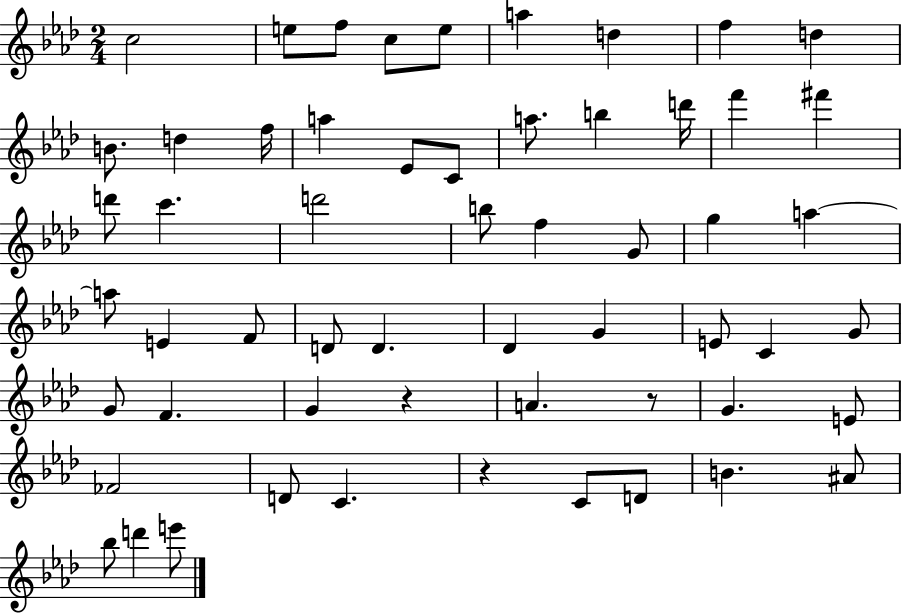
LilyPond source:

{
  \clef treble
  \numericTimeSignature
  \time 2/4
  \key aes \major
  c''2 | e''8 f''8 c''8 e''8 | a''4 d''4 | f''4 d''4 | \break b'8. d''4 f''16 | a''4 ees'8 c'8 | a''8. b''4 d'''16 | f'''4 fis'''4 | \break d'''8 c'''4. | d'''2 | b''8 f''4 g'8 | g''4 a''4~ | \break a''8 e'4 f'8 | d'8 d'4. | des'4 g'4 | e'8 c'4 g'8 | \break g'8 f'4. | g'4 r4 | a'4. r8 | g'4. e'8 | \break fes'2 | d'8 c'4. | r4 c'8 d'8 | b'4. ais'8 | \break bes''8 d'''4 e'''8 | \bar "|."
}